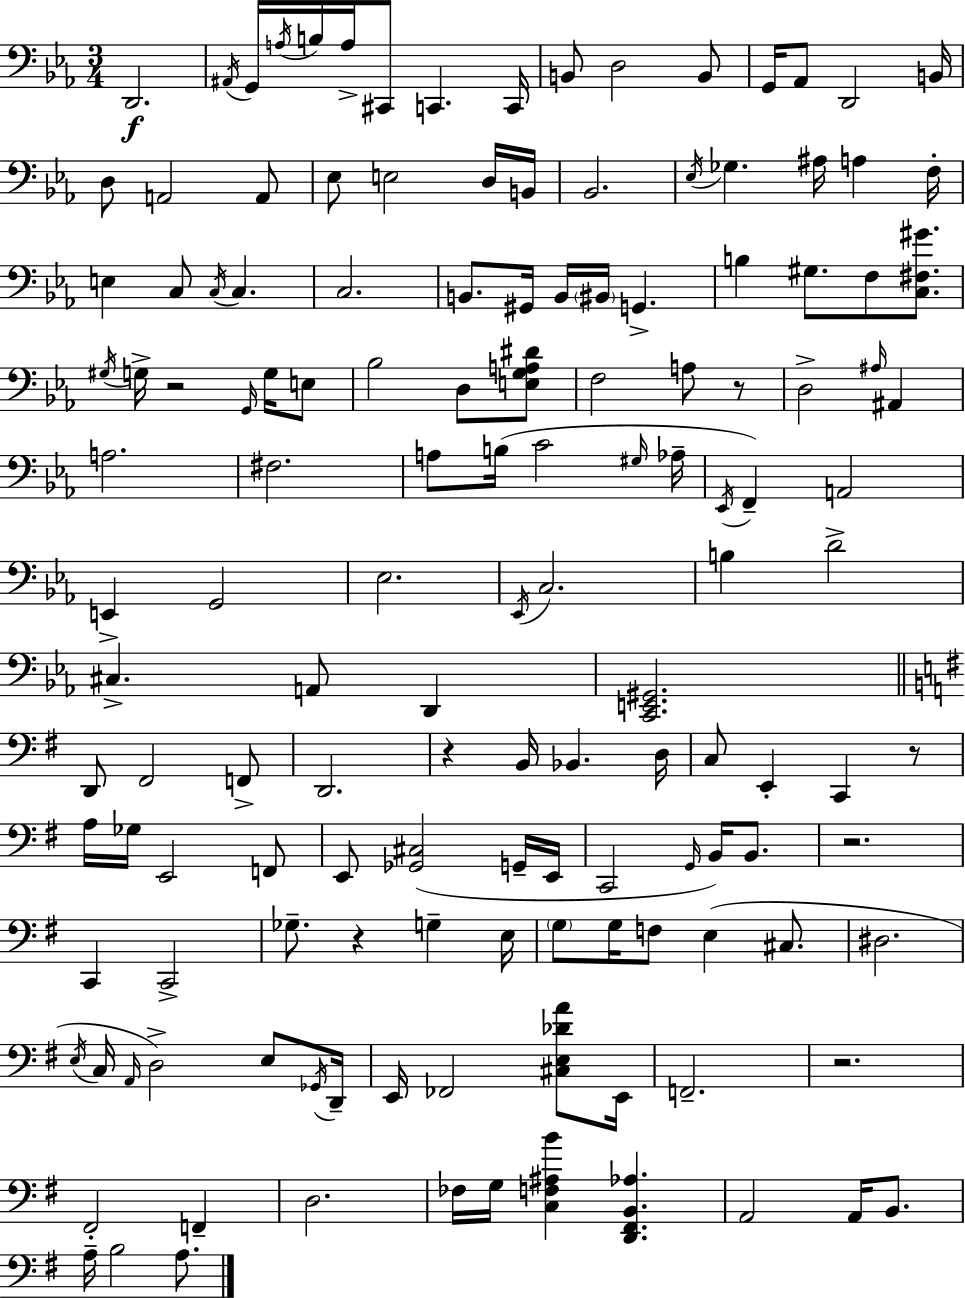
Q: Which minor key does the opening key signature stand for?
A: C minor